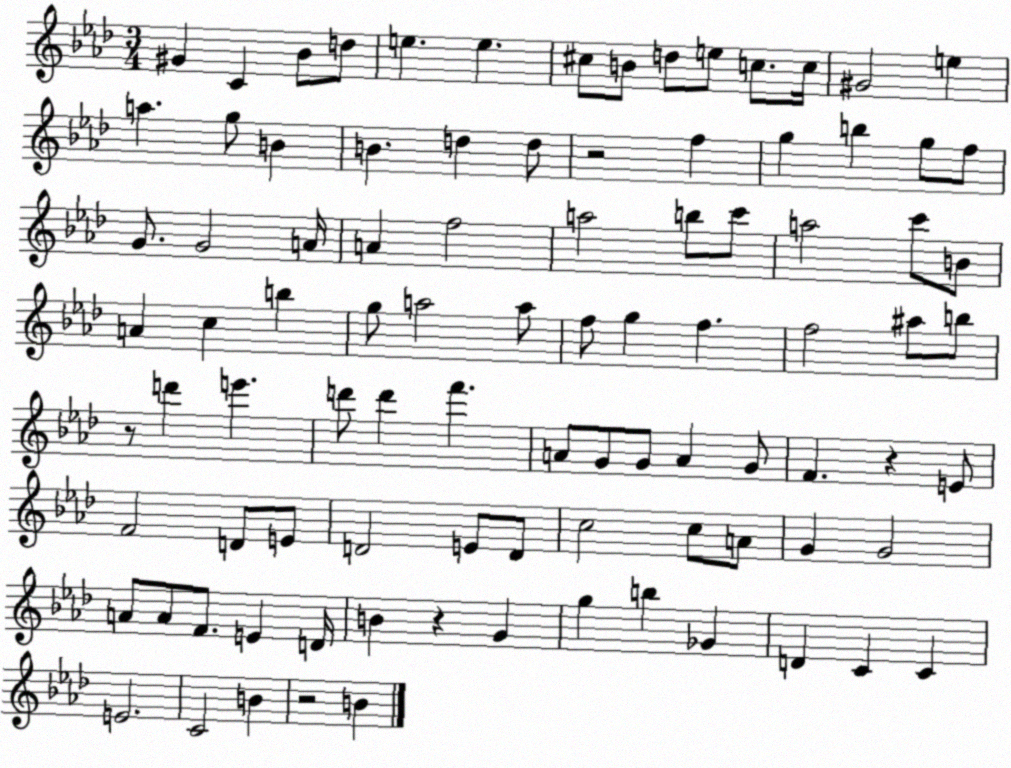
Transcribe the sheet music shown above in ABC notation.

X:1
T:
M:3/4
L:1/8
K:Ab
^G2 C2 B =d | =e3 =e3 | ^c =B =d =e =c3/2 =c/2 | ^G4 =e2 |
=a3 g =B2 | =B3 =d2 =d | z4 f2 | g2 =b2 g f |
G3/2 G4 =A/2 | =A2 f4 | =a4 =b c' | =a4 c' =B |
=A2 c2 =b2 | g =a4 =a | f g2 f3 | f4 ^a =b |
z =d'2 =e'3 | =d' =d'2 f'3 | =A G G =A2 G | F3 z2 =E |
F4 =D =E | =D4 =E =D | c4 c =A | G2 G4 |
=A =A F3/2 =E2 =D/2 | =B2 z2 G2 | g2 =b2 _G2 | =D2 C2 C2 |
=E6 | C4 =B2 | z4 =B2 |]